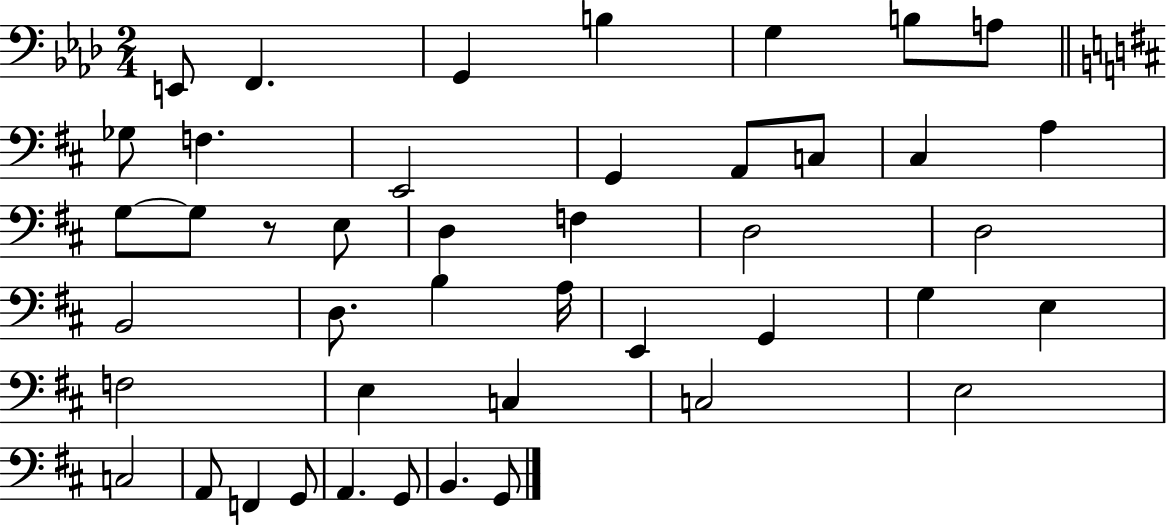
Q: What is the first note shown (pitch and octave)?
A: E2